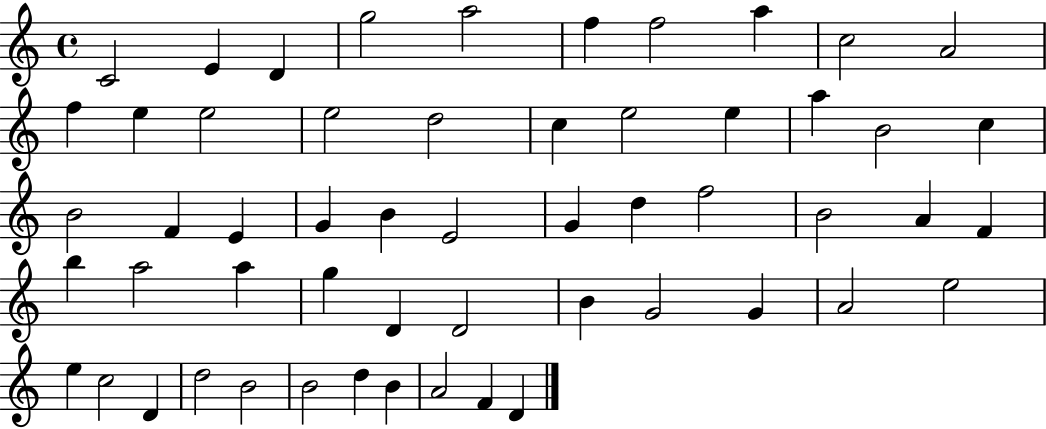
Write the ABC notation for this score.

X:1
T:
M:C
L:1/8
K:C
C4 E2 D2 | g4 a4 | f2 f4 a2 | c4 A4 |
f2 e2 e4 | e4 d4 | c2 e4 e2 | a2 B4 c2 |
B4 F2 E2 | G2 B2 E4 | G2 d2 f4 | B4 A2 F2 |
b2 a4 a2 | g2 D2 D4 | B2 G4 G2 | A4 e4 |
e2 c4 D2 | d4 B4 | B4 d2 B2 | A4 F2 D2 |]